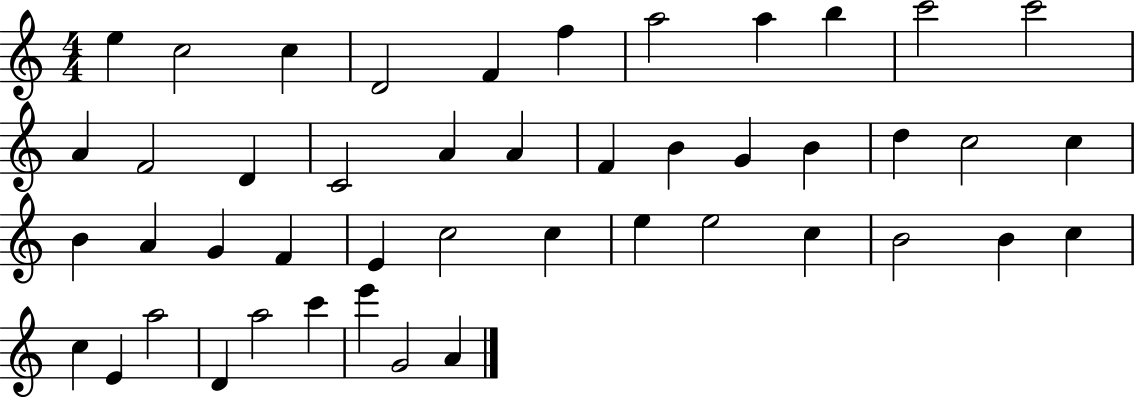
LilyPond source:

{
  \clef treble
  \numericTimeSignature
  \time 4/4
  \key c \major
  e''4 c''2 c''4 | d'2 f'4 f''4 | a''2 a''4 b''4 | c'''2 c'''2 | \break a'4 f'2 d'4 | c'2 a'4 a'4 | f'4 b'4 g'4 b'4 | d''4 c''2 c''4 | \break b'4 a'4 g'4 f'4 | e'4 c''2 c''4 | e''4 e''2 c''4 | b'2 b'4 c''4 | \break c''4 e'4 a''2 | d'4 a''2 c'''4 | e'''4 g'2 a'4 | \bar "|."
}